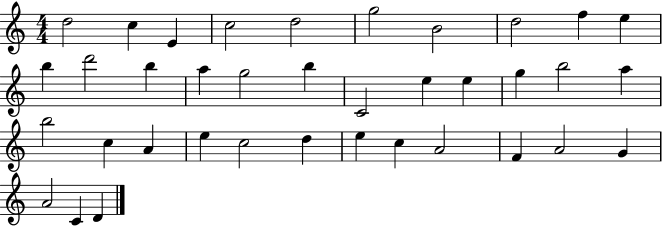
D5/h C5/q E4/q C5/h D5/h G5/h B4/h D5/h F5/q E5/q B5/q D6/h B5/q A5/q G5/h B5/q C4/h E5/q E5/q G5/q B5/h A5/q B5/h C5/q A4/q E5/q C5/h D5/q E5/q C5/q A4/h F4/q A4/h G4/q A4/h C4/q D4/q